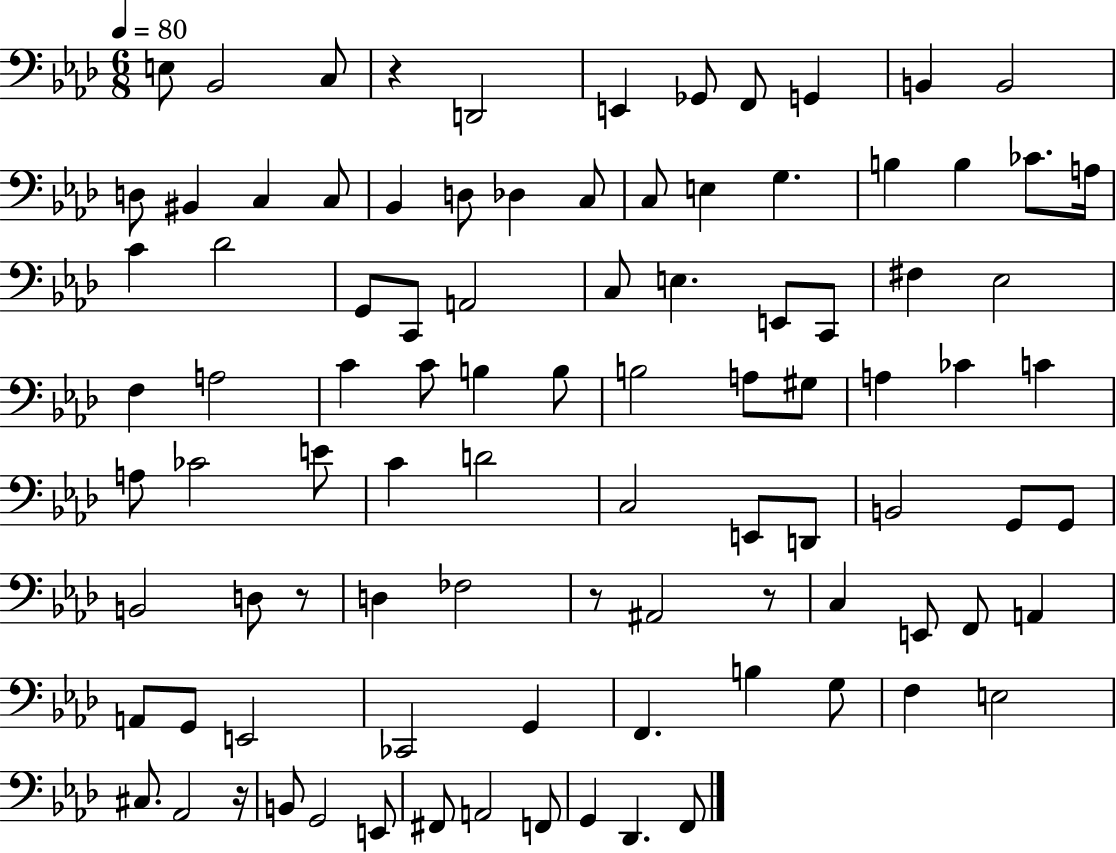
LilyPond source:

{
  \clef bass
  \numericTimeSignature
  \time 6/8
  \key aes \major
  \tempo 4 = 80
  e8 bes,2 c8 | r4 d,2 | e,4 ges,8 f,8 g,4 | b,4 b,2 | \break d8 bis,4 c4 c8 | bes,4 d8 des4 c8 | c8 e4 g4. | b4 b4 ces'8. a16 | \break c'4 des'2 | g,8 c,8 a,2 | c8 e4. e,8 c,8 | fis4 ees2 | \break f4 a2 | c'4 c'8 b4 b8 | b2 a8 gis8 | a4 ces'4 c'4 | \break a8 ces'2 e'8 | c'4 d'2 | c2 e,8 d,8 | b,2 g,8 g,8 | \break b,2 d8 r8 | d4 fes2 | r8 ais,2 r8 | c4 e,8 f,8 a,4 | \break a,8 g,8 e,2 | ces,2 g,4 | f,4. b4 g8 | f4 e2 | \break cis8. aes,2 r16 | b,8 g,2 e,8 | fis,8 a,2 f,8 | g,4 des,4. f,8 | \break \bar "|."
}